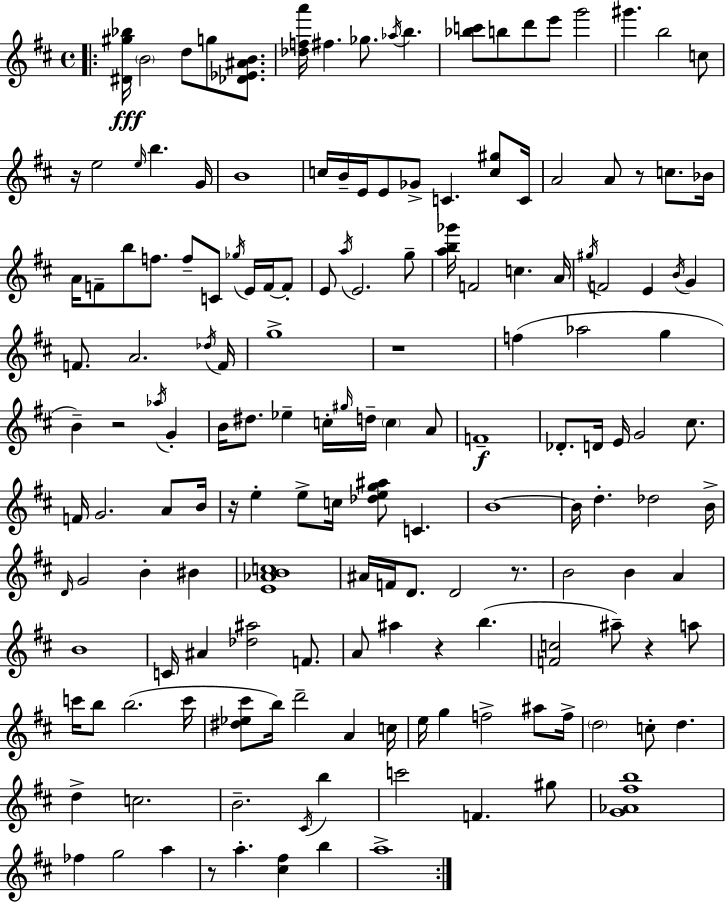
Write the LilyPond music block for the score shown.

{
  \clef treble
  \time 4/4
  \defaultTimeSignature
  \key d \major
  \repeat volta 2 { \bar ".|:" <dis' gis'' bes''>16\fff \parenthesize b'2 d''8 g''8 <des' ees' ais' b'>8. | <des'' f'' a'''>16 fis''4. ges''8. \acciaccatura { aes''16 } b''4. | <bes'' c'''>8 b''8 d'''8 e'''8 g'''2 | gis'''4. b''2 c''8 | \break r16 e''2 \grace { e''16 } b''4. g'16 | b'1 | c''16 b'16-- e'16 e'8 ges'8-> c'4. <c'' gis''>8 c'16 | a'2 a'8 r8 c''8. bes'16 | \break a'16 f'8-- b''8 f''8. f''8-- c'8 \acciaccatura { ges''16 } e'16 f'16~ f'8-. | e'8 \acciaccatura { a''16 } e'2. g''8-- | <a'' b'' ges'''>16 f'2 c''4. a'16 | \acciaccatura { gis''16 } f'2 e'4 \acciaccatura { b'16 } g'4 | \break f'8. a'2. \acciaccatura { des''16 } f'16 | g''1-> | r1 | f''4( aes''2 g''4 | \break b'4--) r2 \acciaccatura { aes''16 } g'4-. | b'16 dis''8. ees''4-- c''16-. \grace { gis''16 } d''16-- \parenthesize c''4 a'8 | f'1--\f | des'8.-. d'16 e'16 g'2 cis''8. | \break f'16 g'2. a'8 b'16 | r16 e''4-. e''8-> c''16 <des'' e'' g'' ais''>8 c'4. | b'1~ | b'16 d''4.-. des''2 b'16-> | \break \grace { d'16 } g'2 b'4-. bis'4 | <e' aes' b' c''>1 | ais'16 f'16 d'8. d'2 r8. | b'2 b'4 a'4 | \break b'1 | c'16 ais'4 <des'' ais''>2 f'8. | a'8 ais''4 r4 b''4.( | <f' c''>2 ais''8--) r4 a''8 | \break c'''16 b''8 b''2.( c'''16 | <dis'' ees'' cis'''>8 b''16) d'''2-- a'4 c''16 | e''16 g''4 f''2-> ais''8 f''16-> | \parenthesize d''2 c''8-. d''4. | \break d''4-> c''2. | b'2.-- \acciaccatura { cis'16 } b''4 | c'''2 f'4. gis''8 | <g' aes' fis'' b''>1 | \break fes''4 g''2 a''4 | r8 a''4.-. <cis'' fis''>4 b''4 | a''1-> | }
}